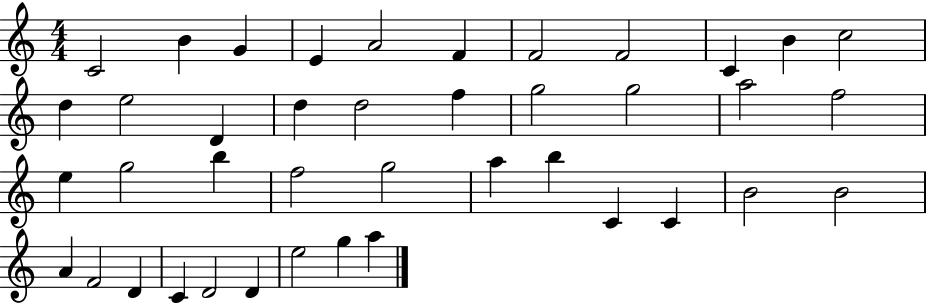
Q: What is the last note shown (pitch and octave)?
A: A5